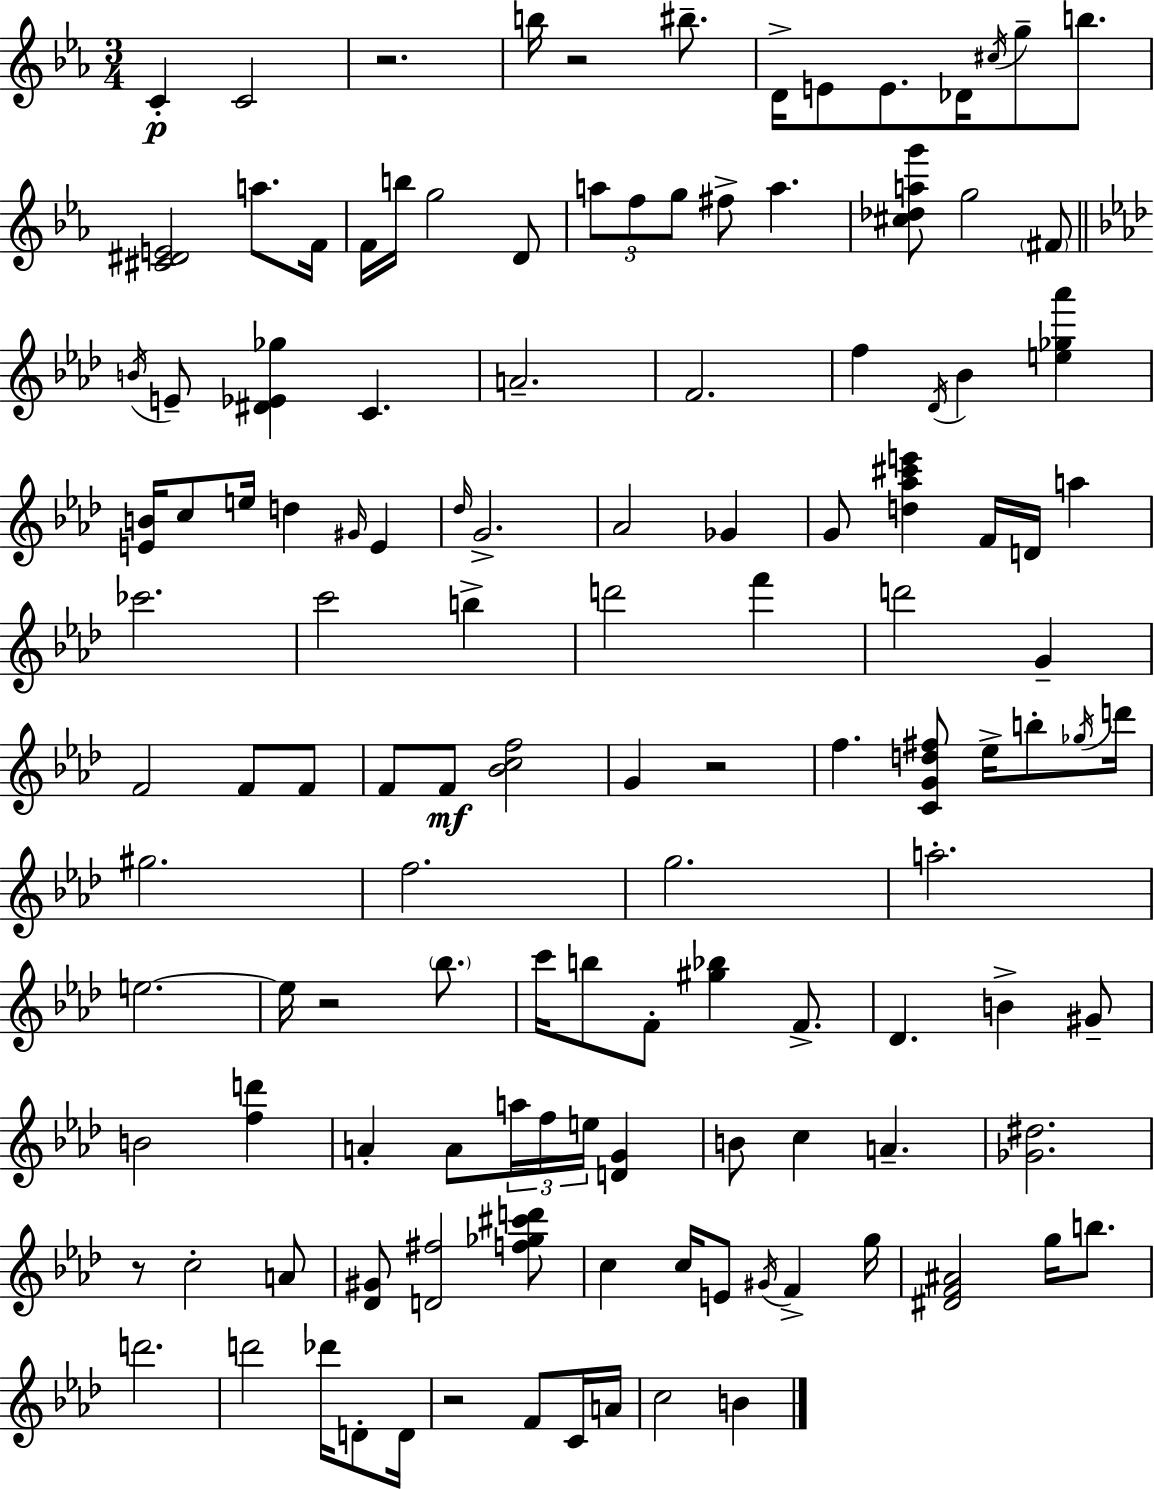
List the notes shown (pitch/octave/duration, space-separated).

C4/q C4/h R/h. B5/s R/h B#5/e. D4/s E4/e E4/e. Db4/s {C#5/s} G5/e B5/e. [C#4,D#4,E4]/h A5/e. F4/s F4/s B5/s G5/h D4/e 3(A5/e F5/e G5/e) F#5/e A5/q. [C#5,Db5,A5,G6]/e G5/h F#4/e {B4/s} E4/e [D#4,Eb4,Gb5]/q C4/q. A4/h. F4/h. F5/q {Db4/s} Bb4/q [E5,Gb5,Ab6]/q [E4,B4]/s C5/e E5/s D5/q {G#4/s} E4/q {Db5/s} G4/h. Ab4/h Gb4/q G4/e [D5,Ab5,C#6,E6]/q F4/s D4/s A5/q Cb6/h. C6/h B5/q D6/h F6/q D6/h G4/q F4/h F4/e F4/e F4/e F4/e [Bb4,C5,F5]/h G4/q R/h F5/q. [C4,G4,D5,F#5]/e Eb5/s B5/e {Gb5/s} D6/s G#5/h. F5/h. G5/h. A5/h. E5/h. E5/s R/h Bb5/e. C6/s B5/e F4/e [G#5,Bb5]/q F4/e. Db4/q. B4/q G#4/e B4/h [F5,D6]/q A4/q A4/e 3(A5/s F5/s E5/s) [D4,G4]/q B4/e C5/q A4/q. [Gb4,D#5]/h. R/e C5/h A4/e [Db4,G#4]/e [D4,F#5]/h [F5,Gb5,C#6,D6]/e C5/q C5/s E4/e {G#4/s} F4/q G5/s [D#4,F4,A#4]/h G5/s B5/e. D6/h. D6/h Db6/s D4/e D4/s R/h F4/e C4/s A4/s C5/h B4/q